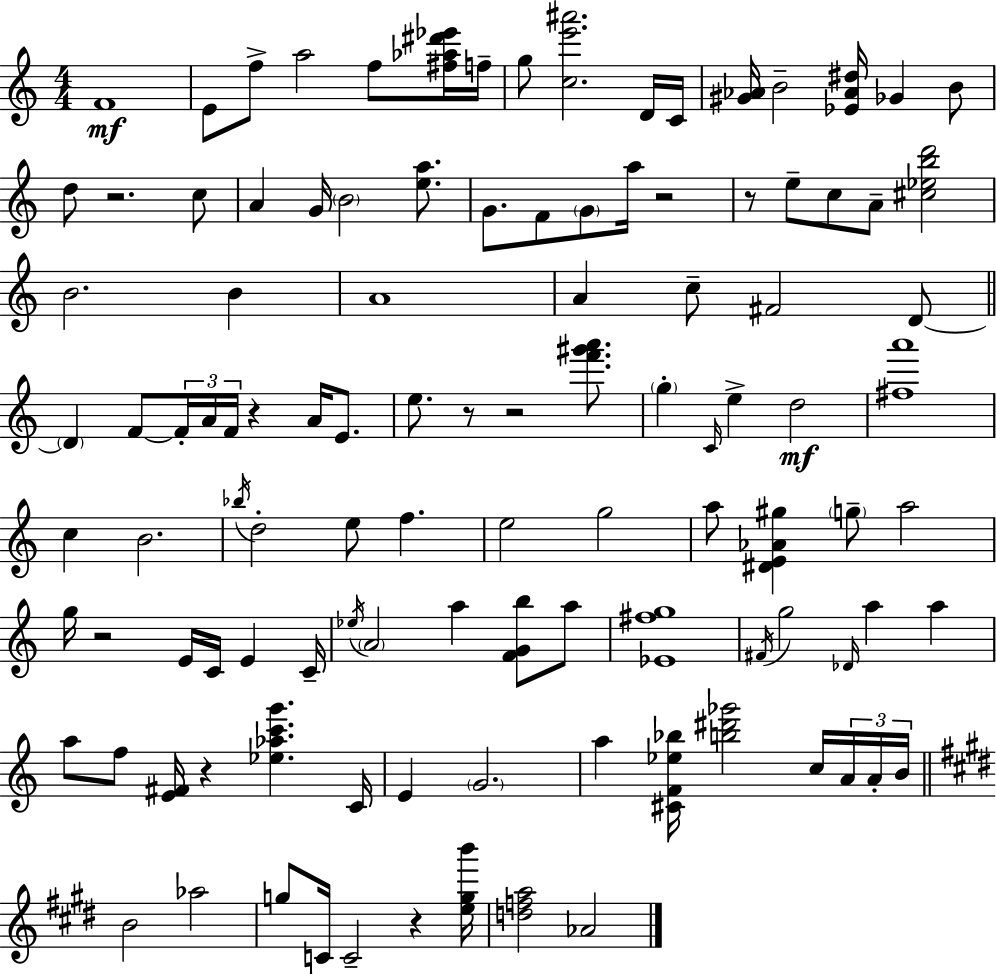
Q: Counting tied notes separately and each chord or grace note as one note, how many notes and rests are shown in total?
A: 110